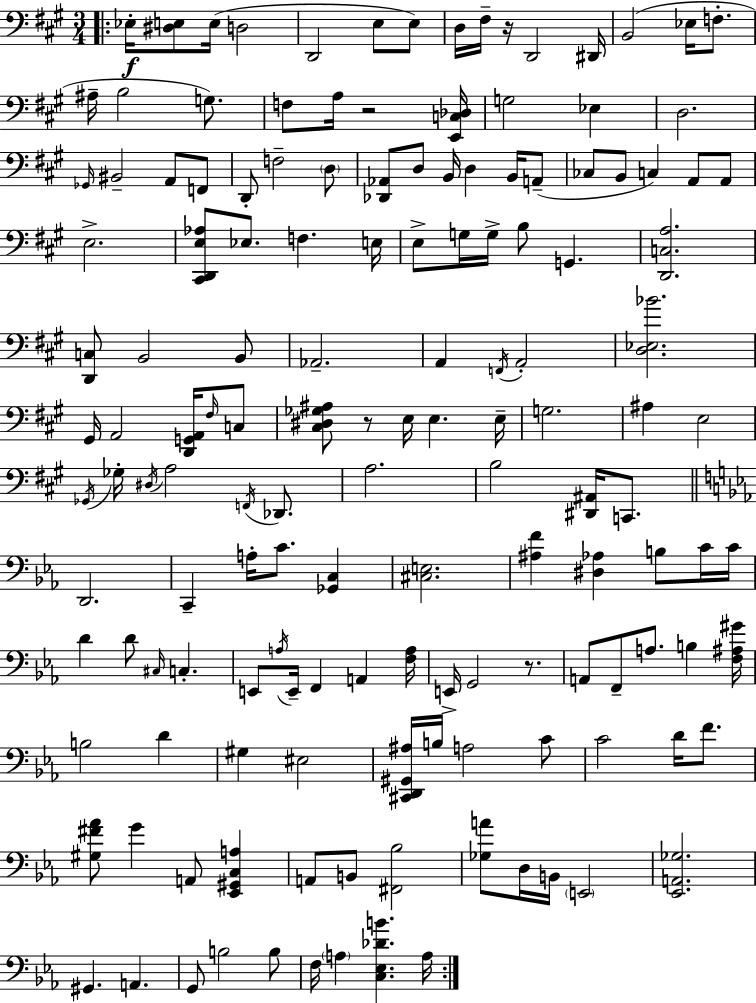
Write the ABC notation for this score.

X:1
T:
M:3/4
L:1/8
K:A clef=bass
|: !f!._E,/2 [^D,=E,] (=E,/2 =D,4 | D,,4 E, E,) | D,/2 !tenuto!F,/2 z/2 D,,4 ^D,,/2 | (B,,4 _E,/2 .=F,3/2 |
!tenuto!^A,/2 B,4 =G,3/2) | =F, A,/2 z4 [E,,=C,_D,]/2 | =G,4 _E,2 | D,6 |
{_G,,/2} !tenuto!^B,,4 A,, =F,, | .D,, !tenuto!=F,4 D, | [_D,,_A,,] =D, B,,/2 =D,2 B,,/2 (!tenuto!=A,, | _C, B,, =C,2) A,, A,, |
!accent!E,6 | [C,,D,,E,_A,] _E,3/2 =F,3 =E,/2 | !accent!E, =G,/2 !accent!=G,/2 B, =G,,3 | [D,,=C,A,]6 |
[D,,=C,] B,,4 B,, | !tenuto!_A,,6 | A,,2 {/=F,,/2} .A,,4 | [D,_E,_B]6 |
G,,/2 A,,4 [D,,=G,,A,,]/2 {F,/2} =C, | [C,^D,_G,^A,] z E,/2 E,3 !tenuto!E,/2 | =G,6 | ^A,2 E,4 |
{/_G,,/2} ._G,/2 {/^D,/2} A,4 {/=F,,/2} _D,,3/2 | A,6 | B,4 [^D,,^A,,]/2 =C,,3/2 ||
K:Eb clef=bass
D,,6 | !tenuto!C,,2 .=A,/2 C3/2 [_G,,C,]2 | [^C,=E,]6 | [^A,F]2 [^D,_A,]2 =B, C/2 C/2 |
D2 D {^C,/2} .=C,3 | =E,, {/=A,/2} !tenuto!=E,,/2 F,,2 =A,,2 [F,=A,]/2 | !accent!=E,,/2 G,,4 z3/2 | =A,, !tenuto!F,, =A,3/2 =B,2 [F,^A,^G]/2 |
=B,4 D2 | ^G,2 ^E,4 | [^C,,D,,^G,,^A,]/2 =B,/2 =A,4 =C | C4 D/2 F3/2 |
[^G,^FA] =G2 =A,, [E,,^G,,C,=A,]2 | =A,, =B,, [^F,,_B,]4 | [_G,=A] D,/2 =B,,/2 =E,,4 | [E,,=A,,_G,]6 |
^G,,3 =A,,3 | G,, =B,4 =B, | F,/2 =A,2 [C,E,_D=B]3 =A,/2 :|